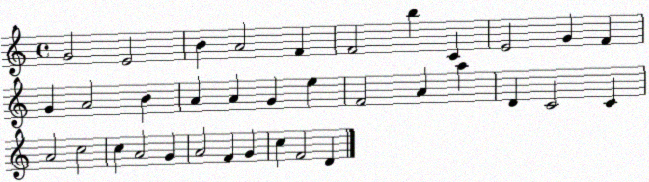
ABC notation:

X:1
T:
M:C
L:1/8
K:C
G4 E4 | B2 A4 F2 | F4 b2 C2 | E4 G2 F2 |
G2 A4 B2 | A2 A2 G2 e2 | F4 A2 a2 | D2 C4 C2 |
A4 c4 | c2 A4 G2 | A4 F2 G2 | c2 F4 D2 |]